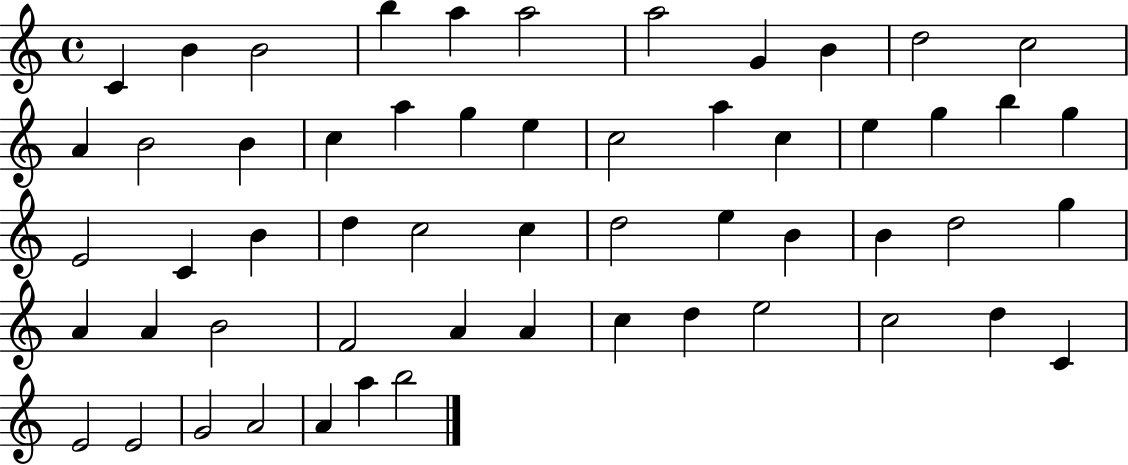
X:1
T:
M:C
L:1/8
K:C
C2 B2 B4 | b2 a2 a4 | a4 G2 B2 | d4 c4 |
A2 B4 B2 | c2 a2 g2 e2 | c4 a2 c2 | e2 g2 b2 g2 |
E4 C2 B2 | d2 c4 c2 | d4 e2 B2 | B2 d4 g2 |
A2 A2 B4 | F4 A2 A2 | c2 d2 e4 | c4 d2 C2 |
E4 E4 | G4 A4 | A2 a2 b4 |]